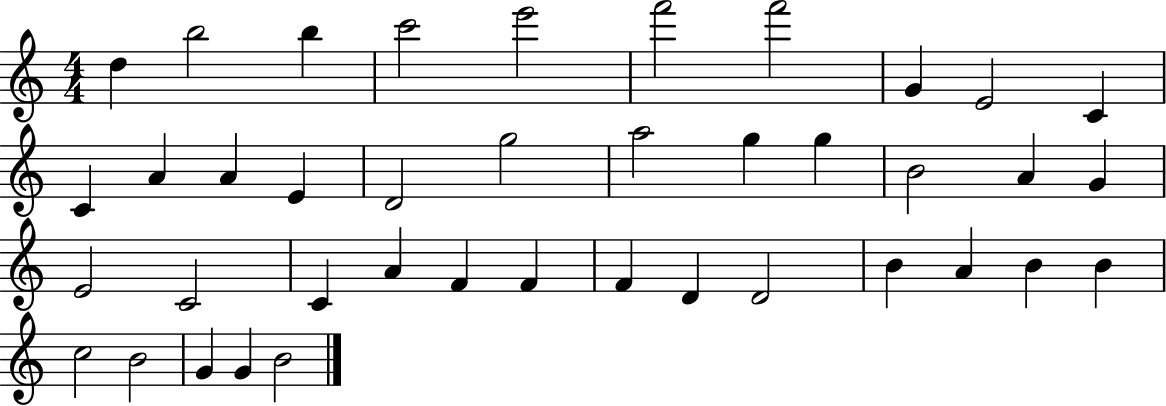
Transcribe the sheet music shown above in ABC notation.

X:1
T:
M:4/4
L:1/8
K:C
d2 b4 b2 | c'4 e'4 | f'4 f'4 | G2 E4 C2 |
C2 A2 A2 E2 | D4 g4 | a4 g2 g2 | B4 A2 G2 |
E4 C4 | C2 A2 F2 F2 | F2 D2 D4 | B2 A2 B2 B2 |
c4 B4 | G2 G2 B4 |]